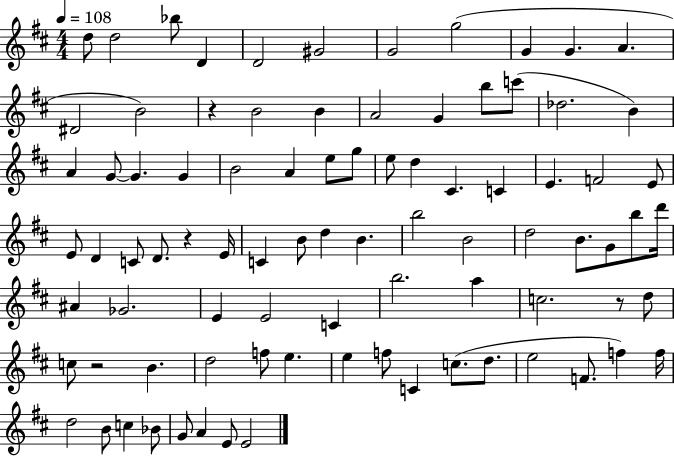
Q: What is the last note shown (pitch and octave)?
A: E4